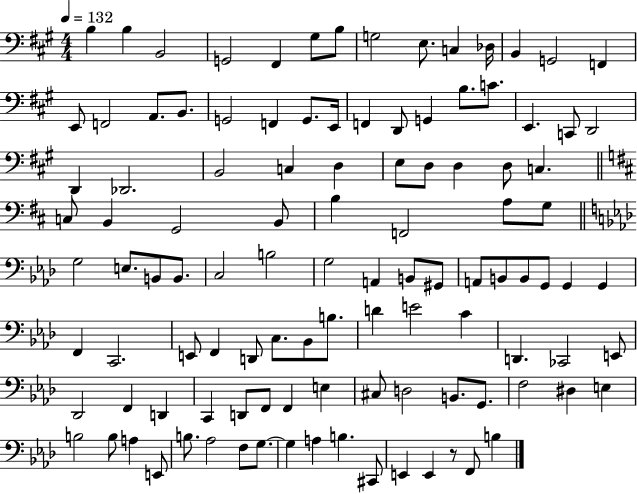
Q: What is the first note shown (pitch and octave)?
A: B3